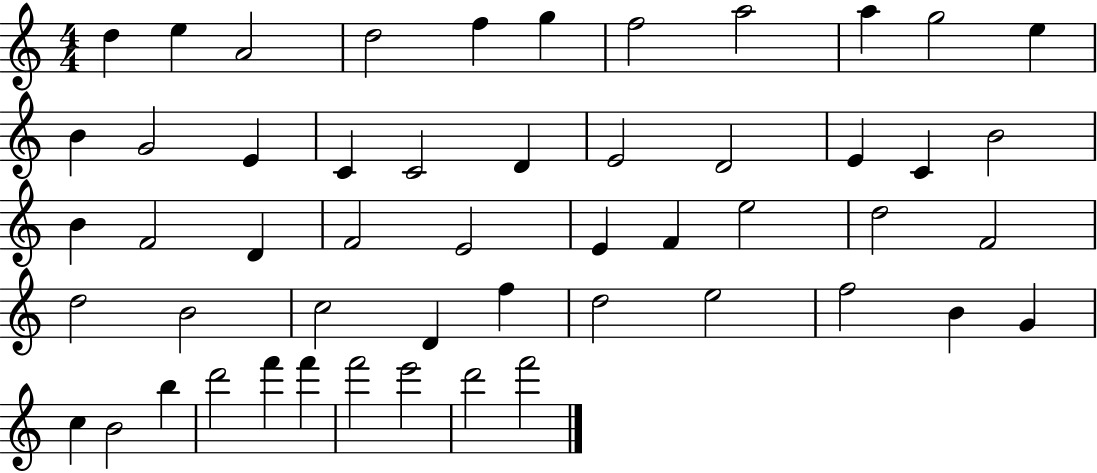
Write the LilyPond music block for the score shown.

{
  \clef treble
  \numericTimeSignature
  \time 4/4
  \key c \major
  d''4 e''4 a'2 | d''2 f''4 g''4 | f''2 a''2 | a''4 g''2 e''4 | \break b'4 g'2 e'4 | c'4 c'2 d'4 | e'2 d'2 | e'4 c'4 b'2 | \break b'4 f'2 d'4 | f'2 e'2 | e'4 f'4 e''2 | d''2 f'2 | \break d''2 b'2 | c''2 d'4 f''4 | d''2 e''2 | f''2 b'4 g'4 | \break c''4 b'2 b''4 | d'''2 f'''4 f'''4 | f'''2 e'''2 | d'''2 f'''2 | \break \bar "|."
}